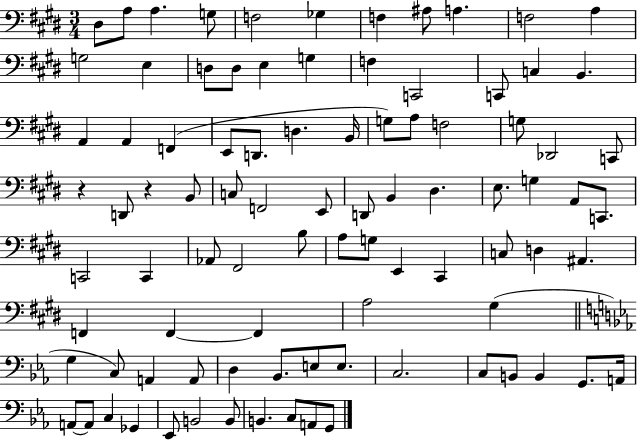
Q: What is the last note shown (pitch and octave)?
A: G2